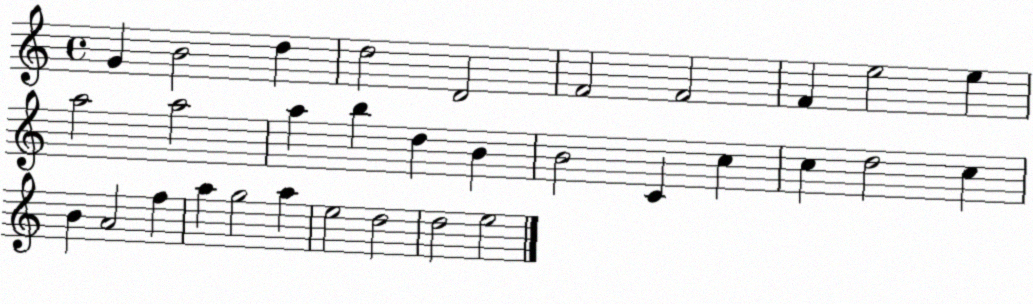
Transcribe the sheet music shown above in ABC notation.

X:1
T:
M:C
L:1/8
K:C
G2 B4 d2 | d4 D4 | F4 F4 | F2 e4 e2 |
a4 a4 | a2 b2 d2 B2 | B4 C2 c2 | c2 d4 c2 |
B2 A4 f2 | a2 g4 a2 | e4 d4 | d4 e4 |]